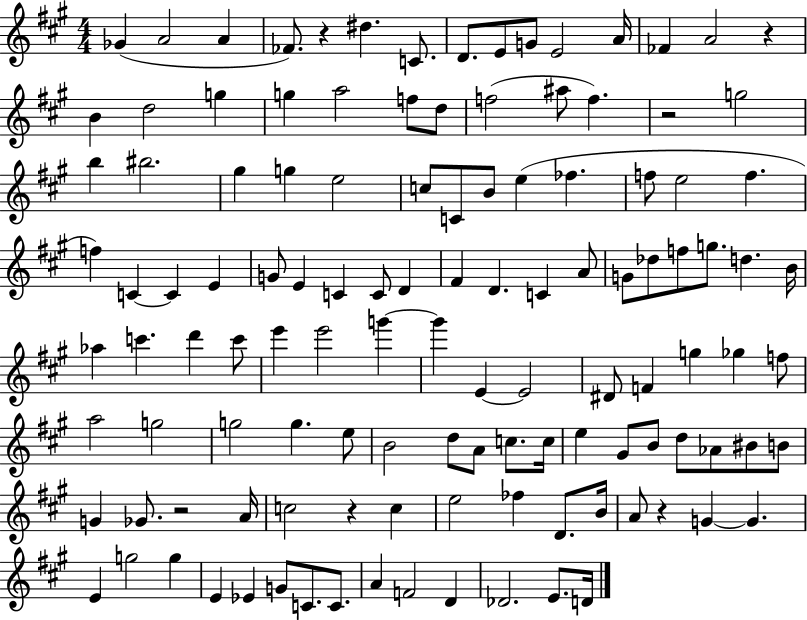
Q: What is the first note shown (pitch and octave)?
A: Gb4